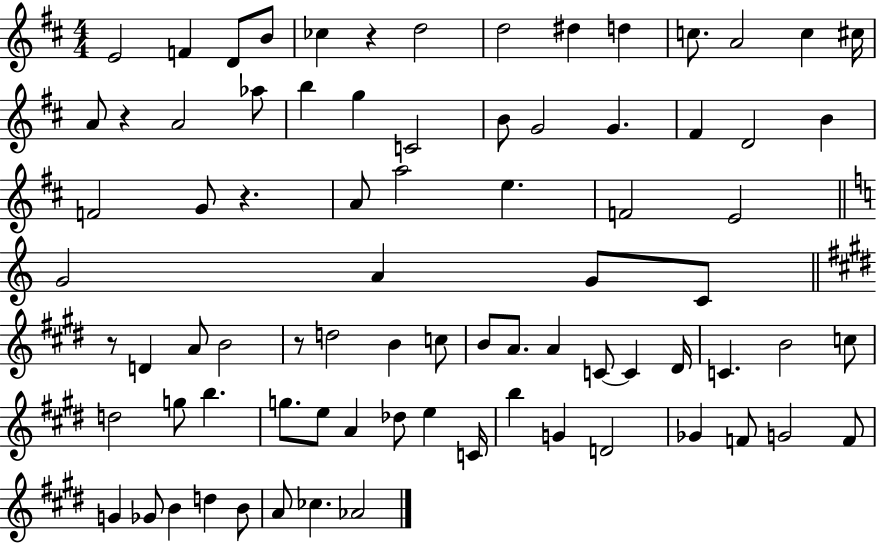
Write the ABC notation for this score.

X:1
T:
M:4/4
L:1/8
K:D
E4 =F2 D B | _c2 z2 d4 | d4 ^d2 =d2 | =c3/2 A4 =c2 ^c/2 |
A z2 A4 _a | b2 g2 =C4 | B G4 G3 | F2 D4 B2 |
=F4 G z3 | A a4 e3 | =F4 E4 ||
K:C
G4 A2 G C ||
K:E
z =D2 A B4 | z =d4 B2 =c | B A3/2 A2 =C- =C2 D/2 | =C3 B4 =c |
=d4 =g b3 | =g3/2 e A2 _d e2 =C/2 | b2 =G2 =D4 | _G2 =F =G4 =F |
=G2 _G B2 =d2 B | A _c3 _A4 |]